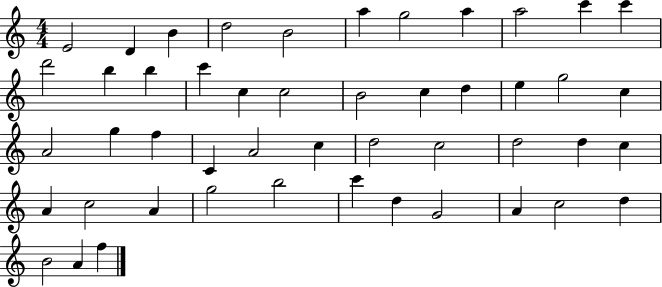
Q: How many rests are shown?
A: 0